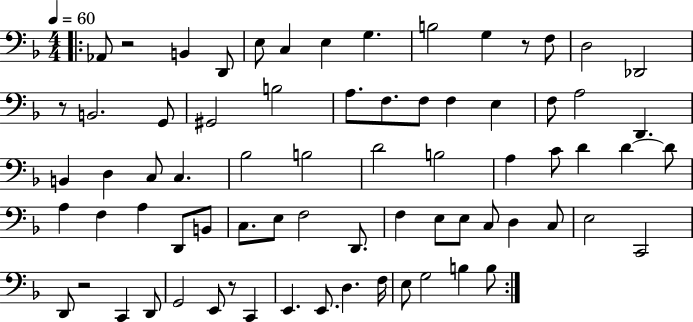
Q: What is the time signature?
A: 4/4